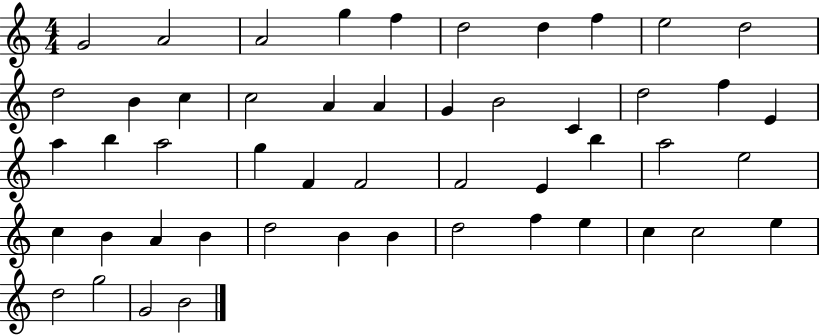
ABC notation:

X:1
T:
M:4/4
L:1/8
K:C
G4 A4 | A4 g2 f2 | d4 d2 f2 | e4 d4 |
d4 B2 c2 | c4 A2 A2 | G2 B4 C2 | d4 f2 E2 |
a2 b2 a4 | g2 F2 F4 | F4 E2 b2 | a4 e4 |
c2 B2 A2 B2 | d4 B2 B2 | d4 f2 e2 | c2 c4 e2 |
d4 g4 | G4 B4 |]